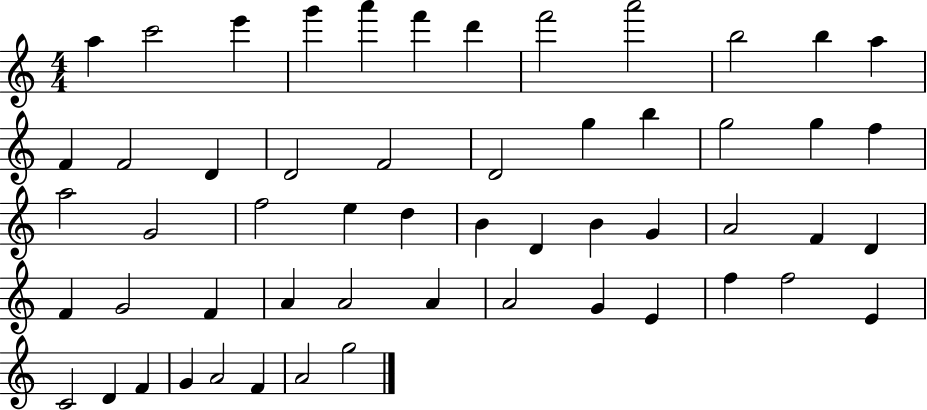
{
  \clef treble
  \numericTimeSignature
  \time 4/4
  \key c \major
  a''4 c'''2 e'''4 | g'''4 a'''4 f'''4 d'''4 | f'''2 a'''2 | b''2 b''4 a''4 | \break f'4 f'2 d'4 | d'2 f'2 | d'2 g''4 b''4 | g''2 g''4 f''4 | \break a''2 g'2 | f''2 e''4 d''4 | b'4 d'4 b'4 g'4 | a'2 f'4 d'4 | \break f'4 g'2 f'4 | a'4 a'2 a'4 | a'2 g'4 e'4 | f''4 f''2 e'4 | \break c'2 d'4 f'4 | g'4 a'2 f'4 | a'2 g''2 | \bar "|."
}